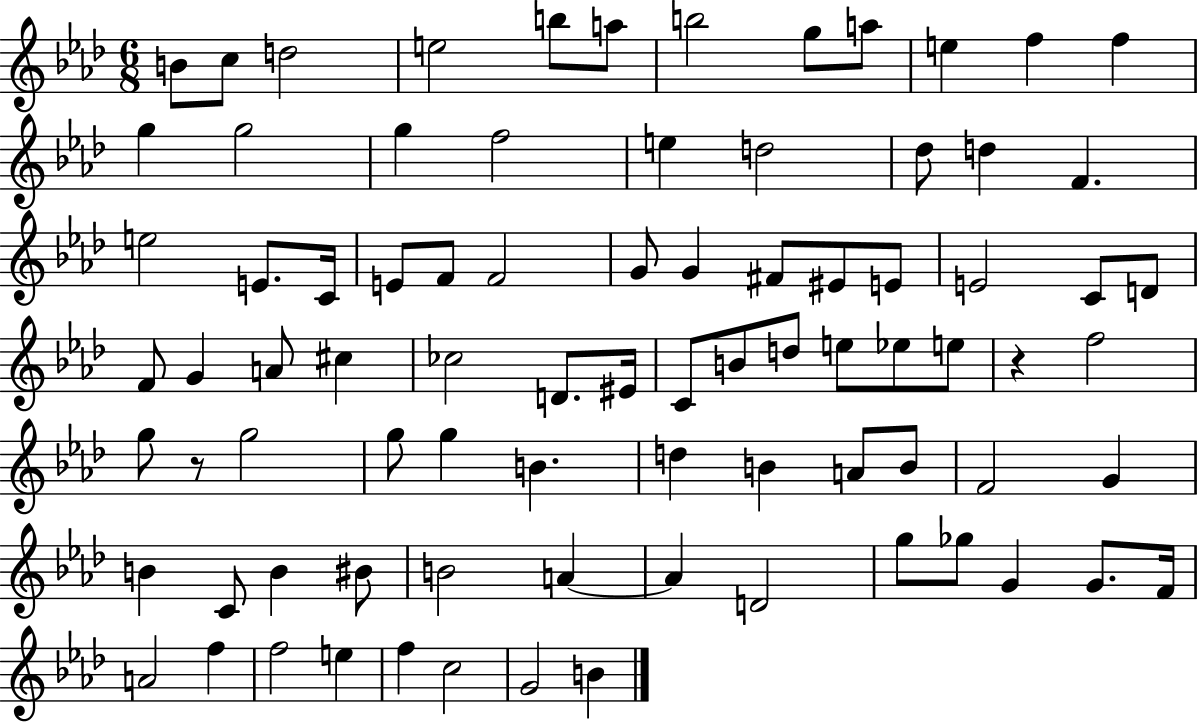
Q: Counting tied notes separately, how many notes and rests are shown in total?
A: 83